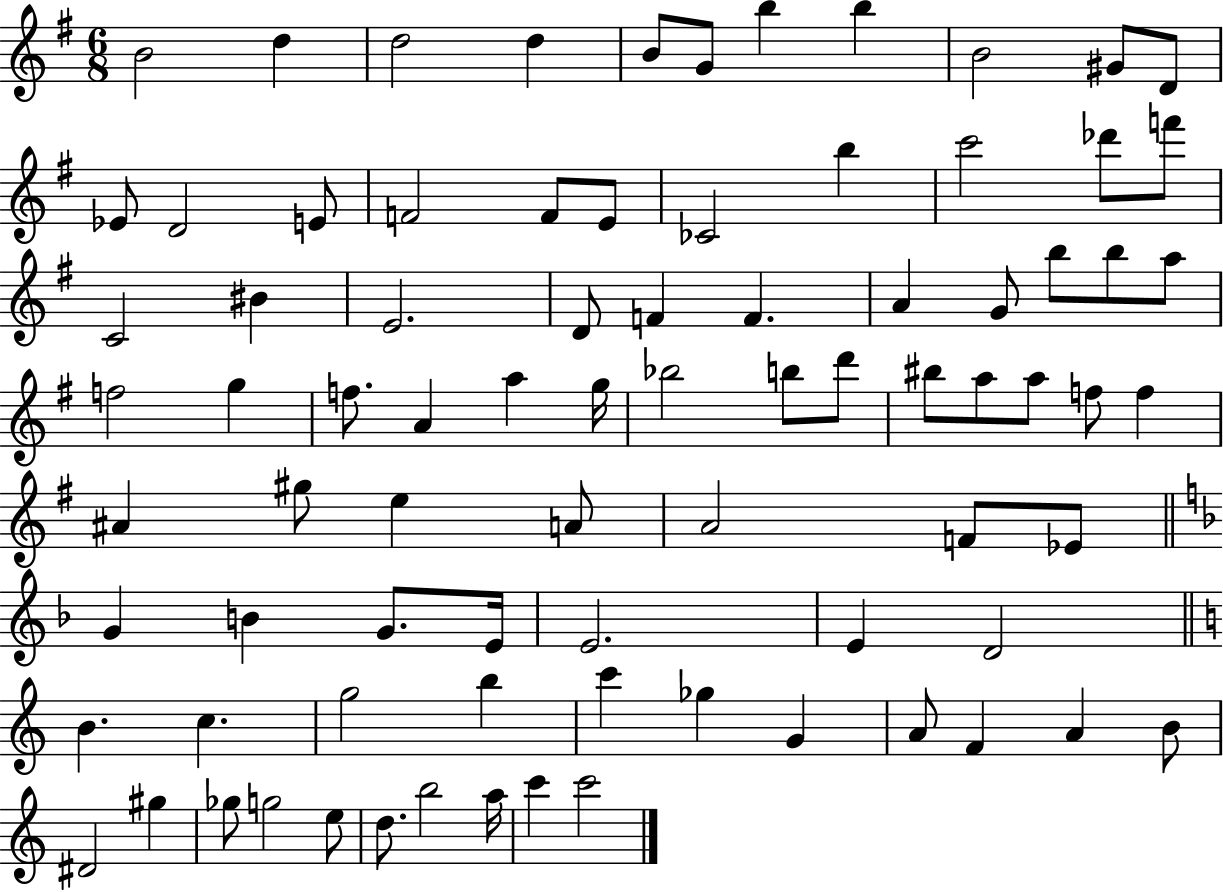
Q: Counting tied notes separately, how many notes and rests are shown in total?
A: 82